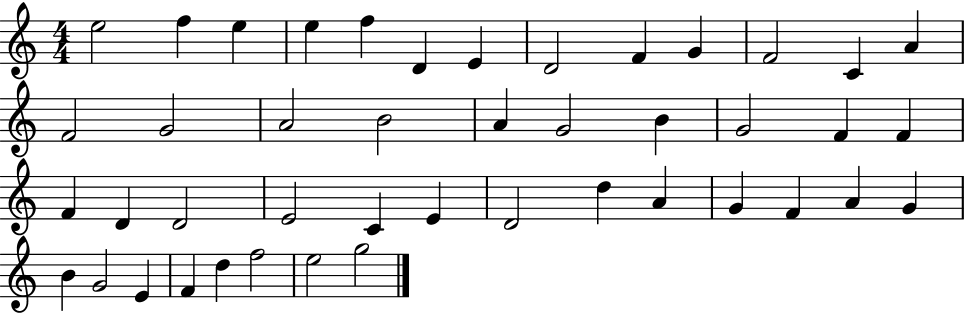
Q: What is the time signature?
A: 4/4